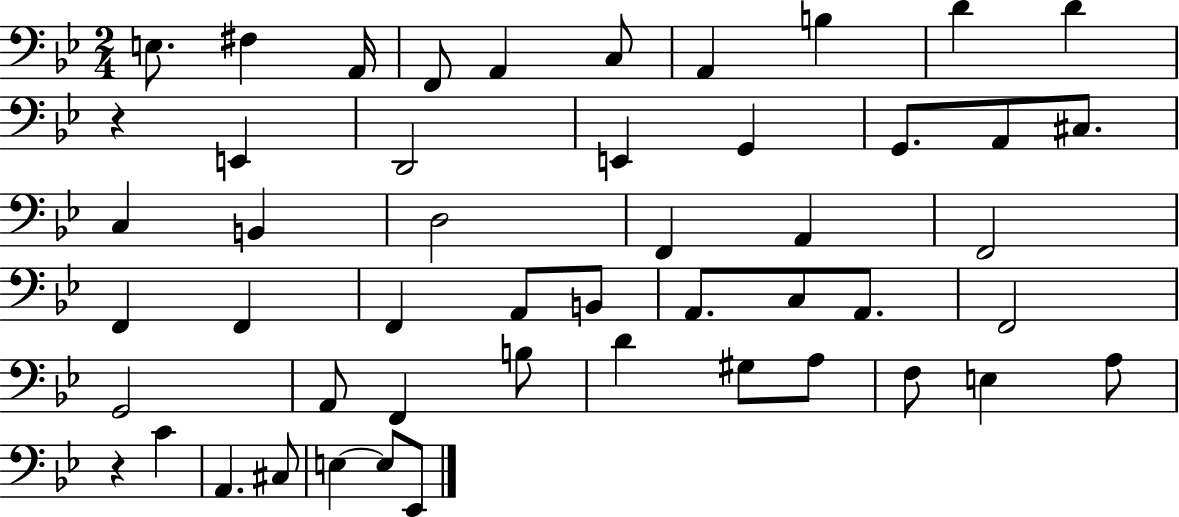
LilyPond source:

{
  \clef bass
  \numericTimeSignature
  \time 2/4
  \key bes \major
  e8. fis4 a,16 | f,8 a,4 c8 | a,4 b4 | d'4 d'4 | \break r4 e,4 | d,2 | e,4 g,4 | g,8. a,8 cis8. | \break c4 b,4 | d2 | f,4 a,4 | f,2 | \break f,4 f,4 | f,4 a,8 b,8 | a,8. c8 a,8. | f,2 | \break g,2 | a,8 f,4 b8 | d'4 gis8 a8 | f8 e4 a8 | \break r4 c'4 | a,4. cis8 | e4~ e8 ees,8 | \bar "|."
}